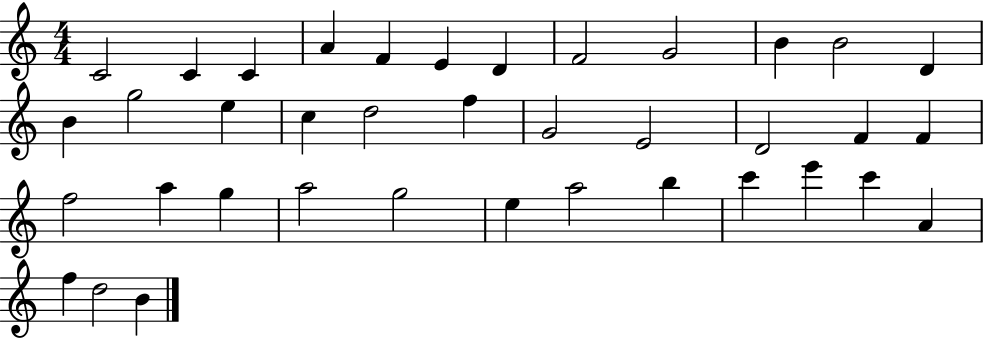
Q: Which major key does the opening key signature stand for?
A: C major